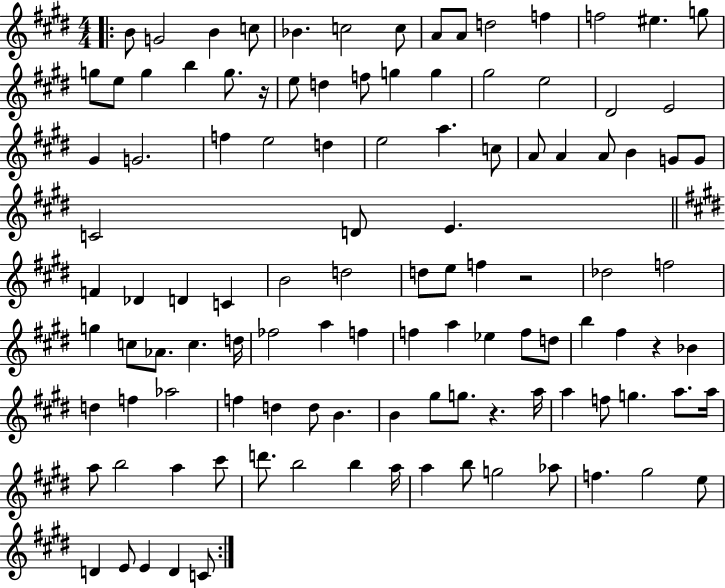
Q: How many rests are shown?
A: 4